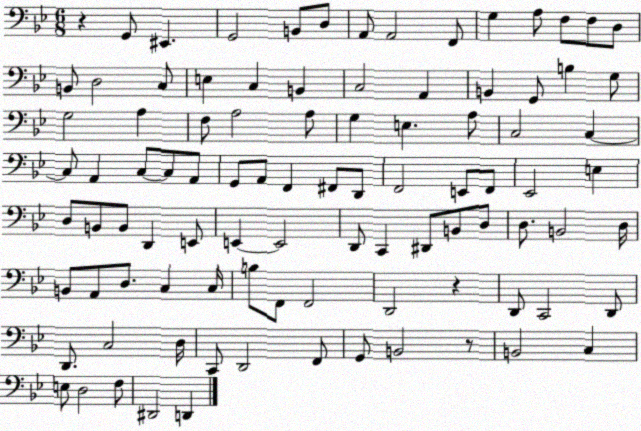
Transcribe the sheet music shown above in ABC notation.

X:1
T:
M:6/8
L:1/8
K:Bb clef=bass
z2 G,, ^E,,3 | G,,4 =B,, D, | A,, A,,4 F,, | G,2 A, F, F, D, |
=B,, D,4 C, | =E,2 C,2 =B,,2 | C,4 A,,2 | =B,,2 G,, =B,2 G, |
G,4 A,2 | F, A,4 A, | G,2 =E,3 A, | C,4 C,2- |
C, A,,2 C,- C, A,, | G,, A,, F,,2 ^F,, D,, | F,,4 =E,, F,, | E,,4 =E,2 |
D, =B,, =B,, D,,2 =E,, | =E,,2- =E,,4 | D,, C,,2 ^D,, =B,, =D, | D,3/2 =B,,4 D,/2 |
=B,, A,, D,3/2 C,2 C,/2 | =B, F,, F,,4 | D,,4 z2 | D,, C,,4 D,, |
D,,3/2 C,4 D,/2 | C,, D,,4 F,, | G,, =B,,4 z | =B,,4 C,2 |
=E, D,4 F, | ^D,,4 =D,,2 |]